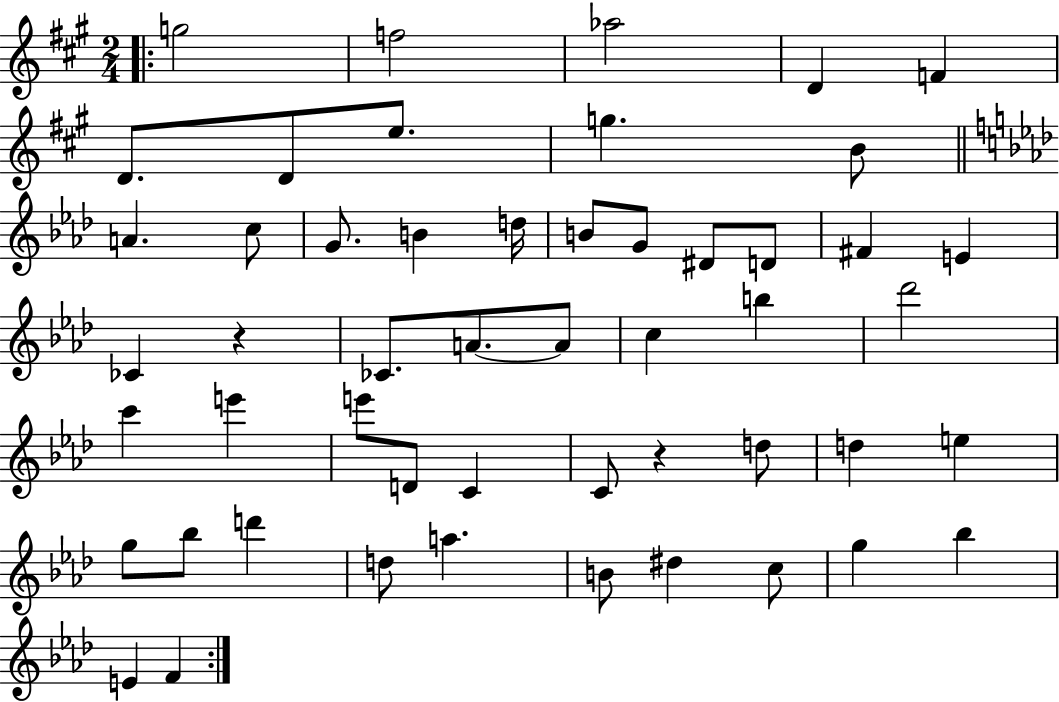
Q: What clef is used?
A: treble